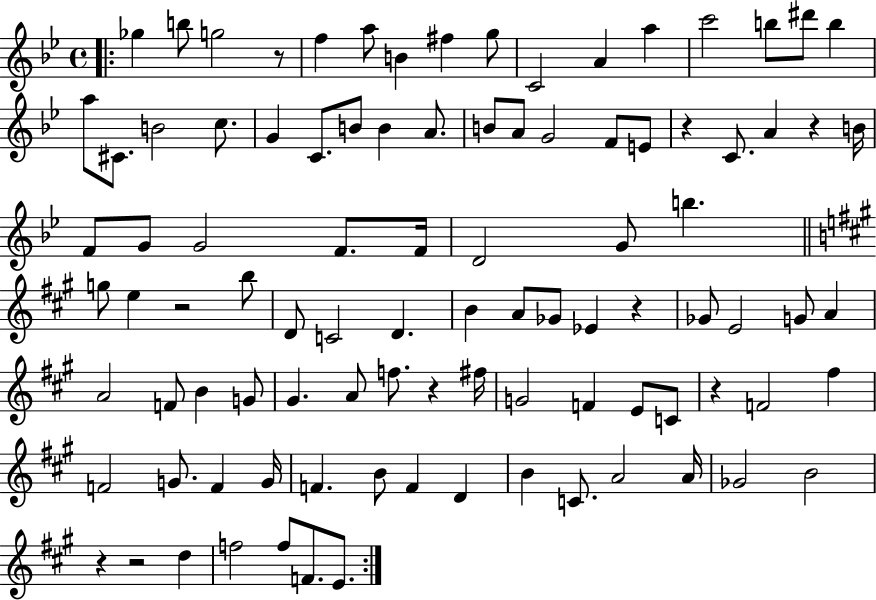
{
  \clef treble
  \time 4/4
  \defaultTimeSignature
  \key bes \major
  \repeat volta 2 { \bar ".|:" ges''4 b''8 g''2 r8 | f''4 a''8 b'4 fis''4 g''8 | c'2 a'4 a''4 | c'''2 b''8 dis'''8 b''4 | \break a''8 cis'8. b'2 c''8. | g'4 c'8. b'8 b'4 a'8. | b'8 a'8 g'2 f'8 e'8 | r4 c'8. a'4 r4 b'16 | \break f'8 g'8 g'2 f'8. f'16 | d'2 g'8 b''4. | \bar "||" \break \key a \major g''8 e''4 r2 b''8 | d'8 c'2 d'4. | b'4 a'8 ges'8 ees'4 r4 | ges'8 e'2 g'8 a'4 | \break a'2 f'8 b'4 g'8 | gis'4. a'8 f''8. r4 fis''16 | g'2 f'4 e'8 c'8 | r4 f'2 fis''4 | \break f'2 g'8. f'4 g'16 | f'4. b'8 f'4 d'4 | b'4 c'8. a'2 a'16 | ges'2 b'2 | \break r4 r2 d''4 | f''2 f''8 f'8. e'8. | }
}